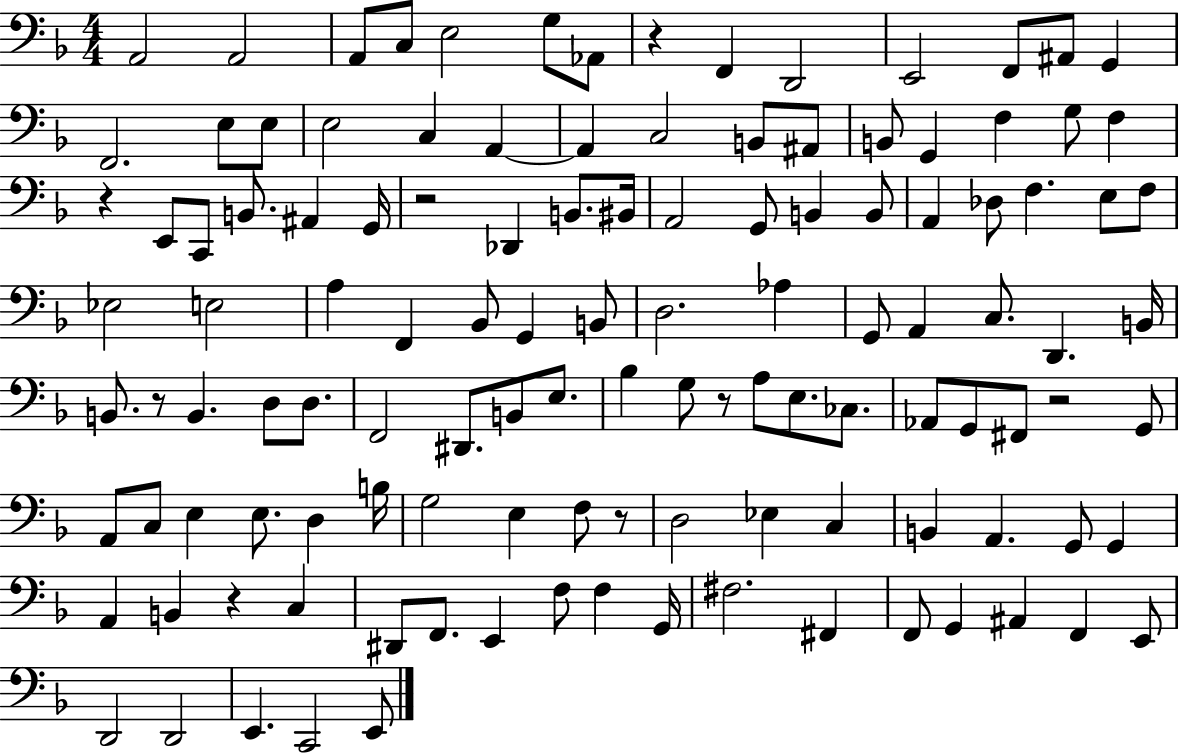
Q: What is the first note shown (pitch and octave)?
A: A2